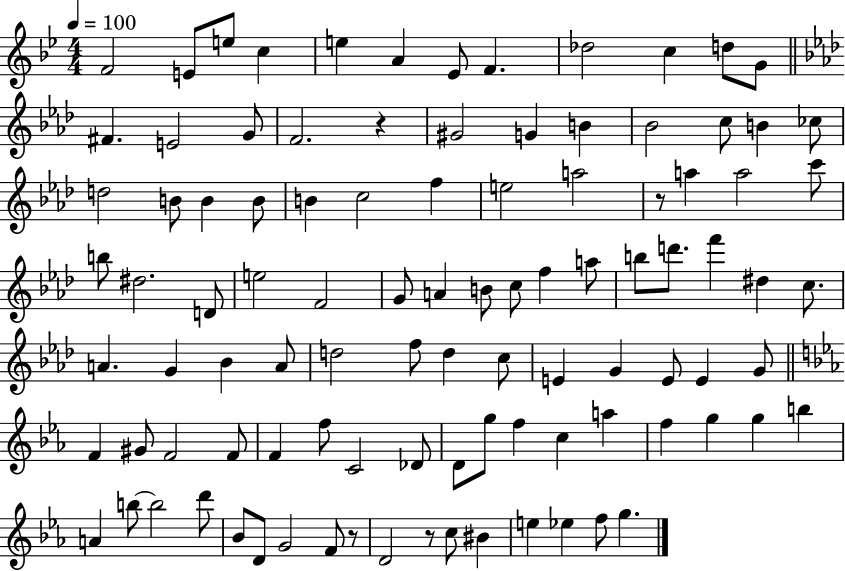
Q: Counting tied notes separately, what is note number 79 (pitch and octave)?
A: G5